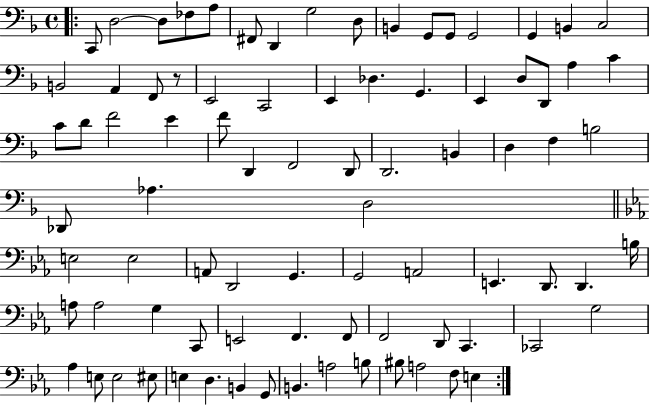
X:1
T:
M:C
L:1/8
K:F clef=bass
|: C,, D,4- D, _F, A, | ^F,, D,,2 G,4 D, | =B,,2 G,, G,, G,,4 | G,,2 =B,,2 C,4 |
=B,,4 A,,2 F,, z | E,,4 C,,4 | E,,2 _D,3 G,,3 | E,,2 D, D,, A,2 C2 |
C D F4 E2 | F D,,2 F,,4 D,, | D,,6 =B,,2 | D,2 F,2 =B,4 |
_D,, _A,3 =D,4 ||
K:Cm clef=bass
=E,4 =E,4 | =A,, D,,4 G,,3 | G,,4 =A,,4 | =E,,3 D,,3/2 D,,3 =B,/2 |
=A, =A,4 G,2 C,, | =E,,4 F,,3 F,, | F,,4 D,, C,,3 | _C,,4 G,4 |
A,2 =E, =E,4 ^E, | =E,2 D,3 =B,,2 G,, | =B,,3 =A,4 =B, | ^B, =A,4 F, =E,2 :|